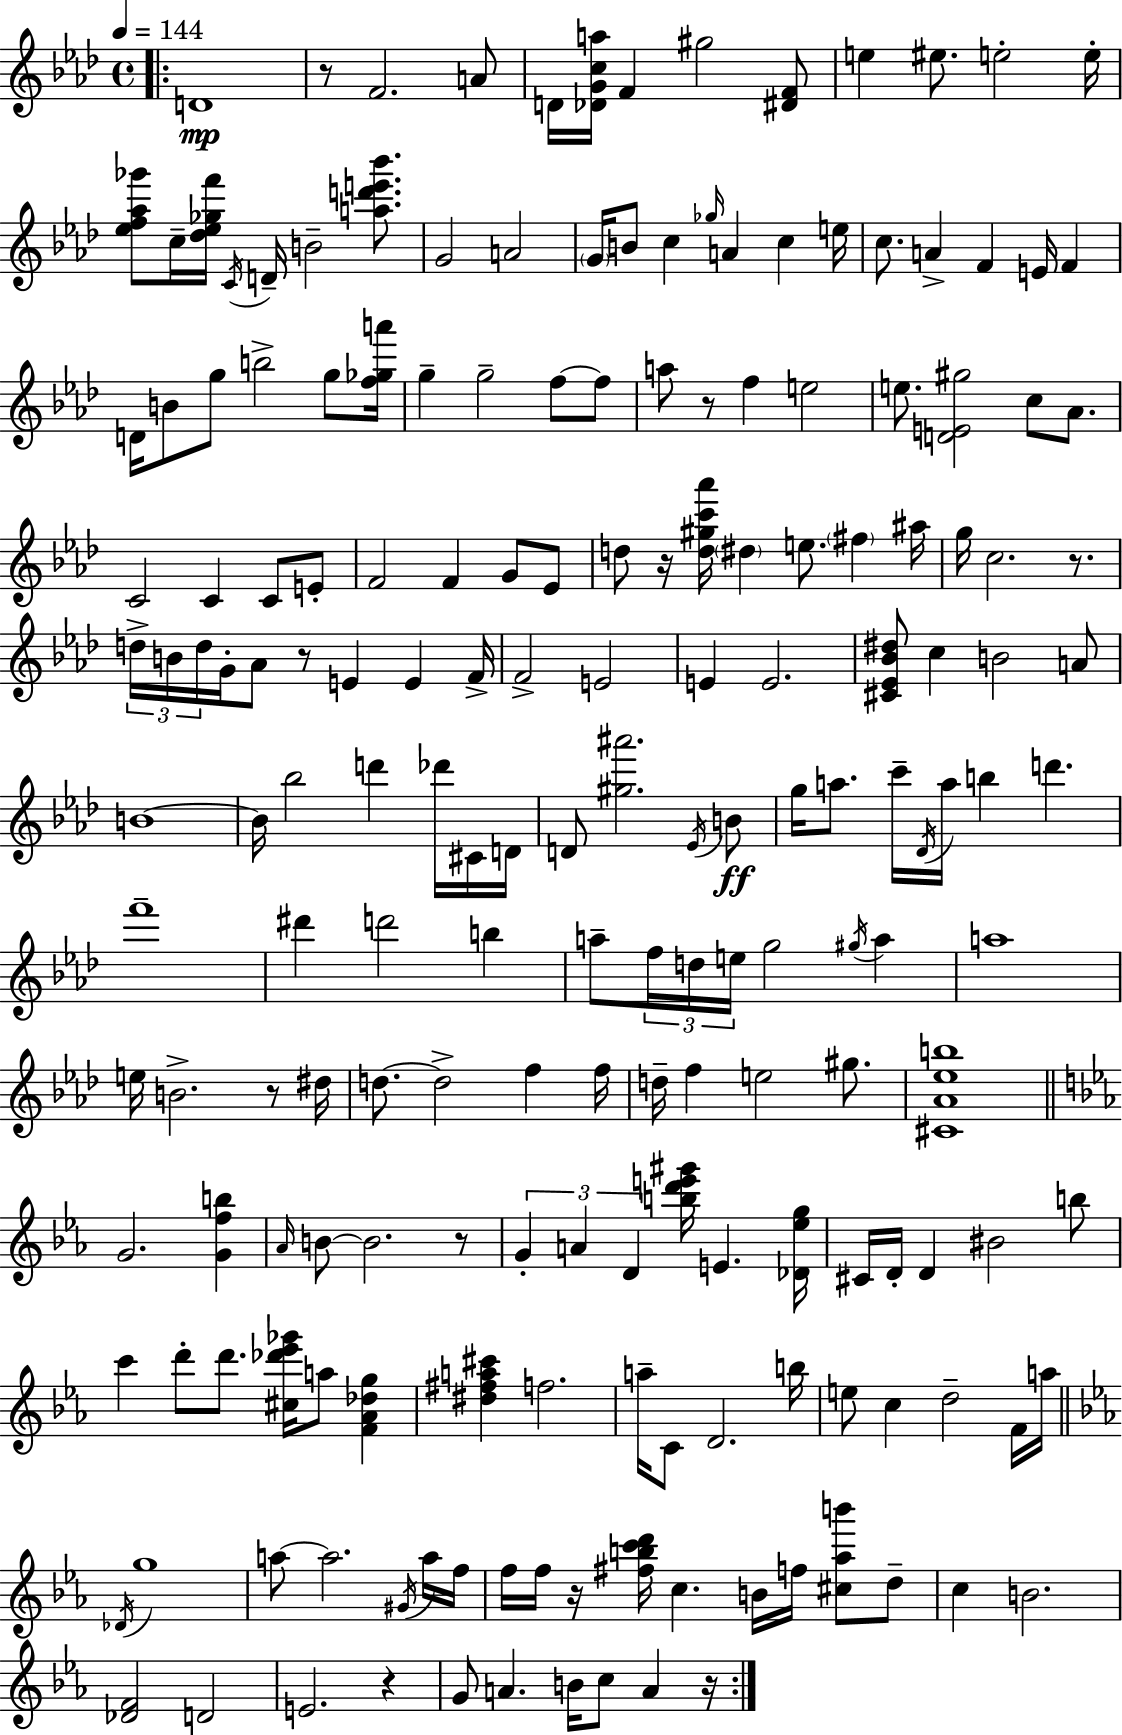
D4/w R/e F4/h. A4/e D4/s [Db4,G4,C5,A5]/s F4/q G#5/h [D#4,F4]/e E5/q E#5/e. E5/h E5/s [Eb5,F5,Ab5,Gb6]/e C5/s [Db5,Eb5,Gb5,F6]/s {C4/s} D4/s B4/h [A5,D6,E6,Bb6]/e. G4/h A4/h G4/s B4/e C5/q {Gb5/s} A4/q C5/q E5/s C5/e. A4/q F4/q E4/s F4/q D4/s B4/e G5/e B5/h G5/e [F5,Gb5,A6]/s G5/q G5/h F5/e F5/e A5/e R/e F5/q E5/h E5/e. [D4,E4,G#5]/h C5/e Ab4/e. C4/h C4/q C4/e E4/e F4/h F4/q G4/e Eb4/e D5/e R/s [D5,G#5,C6,Ab6]/s D#5/q E5/e. F#5/q A#5/s G5/s C5/h. R/e. 3(D5/s B4/s D5/s) G4/s Ab4/e R/e E4/q E4/q F4/s F4/h E4/h E4/q E4/h. [C#4,Eb4,Bb4,D#5]/e C5/q B4/h A4/e B4/w B4/s Bb5/h D6/q Db6/s C#4/s D4/s D4/e [G#5,A#6]/h. {Eb4/s} B4/e G5/s A5/e. C6/s {Db4/s} A5/s B5/q D6/q. F6/w D#6/q D6/h B5/q A5/e 3(F5/s D5/s E5/s) G5/h {G#5/s} A5/q A5/w E5/s B4/h. R/e D#5/s D5/e. D5/h F5/q F5/s D5/s F5/q E5/h G#5/e. [C#4,Ab4,Eb5,B5]/w G4/h. [G4,F5,B5]/q {Ab4/s} B4/e B4/h. R/e 3(G4/q A4/q D4/q) [B5,D6,E6,G#6]/s E4/q. [Db4,Eb5,G5]/s C#4/s D4/s D4/q B#4/h B5/e C6/q D6/e D6/e. [C#5,Db6,Eb6,Gb6]/s A5/e [F4,Ab4,Db5,G5]/q [D#5,F#5,A5,C#6]/q F5/h. A5/s C4/e D4/h. B5/s E5/e C5/q D5/h F4/s A5/s {Db4/s} G5/w A5/e A5/h. {G#4/s} A5/s F5/s F5/s F5/s R/s [F#5,B5,C6,D6]/s C5/q. B4/s F5/s [C#5,Ab5,B6]/e D5/e C5/q B4/h. [Db4,F4]/h D4/h E4/h. R/q G4/e A4/q. B4/s C5/e A4/q R/s